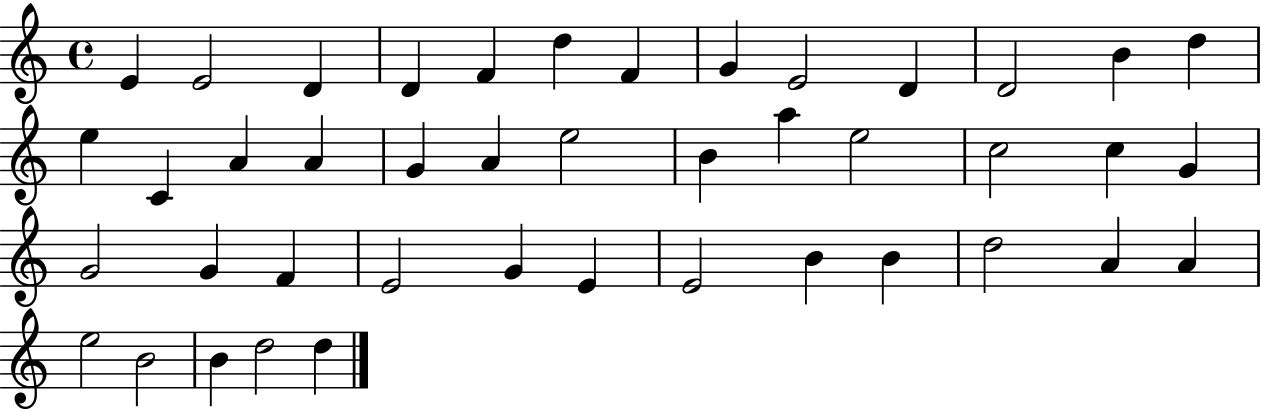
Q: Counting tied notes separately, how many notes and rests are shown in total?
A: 43